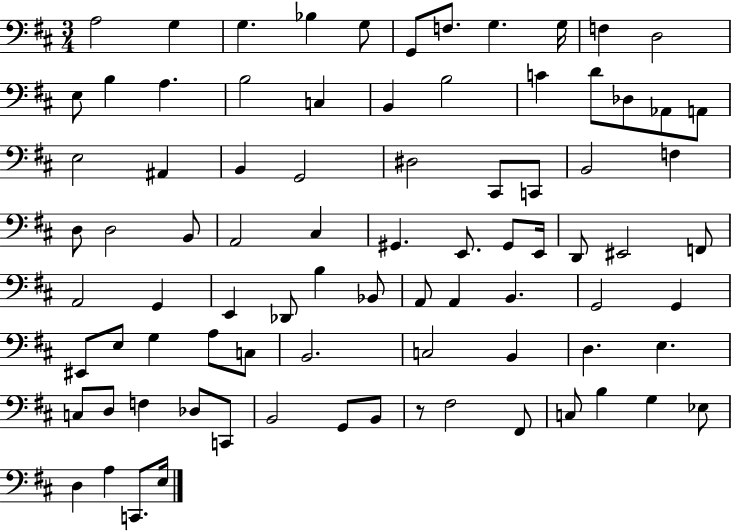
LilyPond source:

{
  \clef bass
  \numericTimeSignature
  \time 3/4
  \key d \major
  a2 g4 | g4. bes4 g8 | g,8 f8. g4. g16 | f4 d2 | \break e8 b4 a4. | b2 c4 | b,4 b2 | c'4 d'8 des8 aes,8 a,8 | \break e2 ais,4 | b,4 g,2 | dis2 cis,8 c,8 | b,2 f4 | \break d8 d2 b,8 | a,2 cis4 | gis,4. e,8. gis,8 e,16 | d,8 eis,2 f,8 | \break a,2 g,4 | e,4 des,8 b4 bes,8 | a,8 a,4 b,4. | g,2 g,4 | \break eis,8 e8 g4 a8 c8 | b,2. | c2 b,4 | d4. e4. | \break c8 d8 f4 des8 c,8 | b,2 g,8 b,8 | r8 fis2 fis,8 | c8 b4 g4 ees8 | \break d4 a4 c,8. e16 | \bar "|."
}